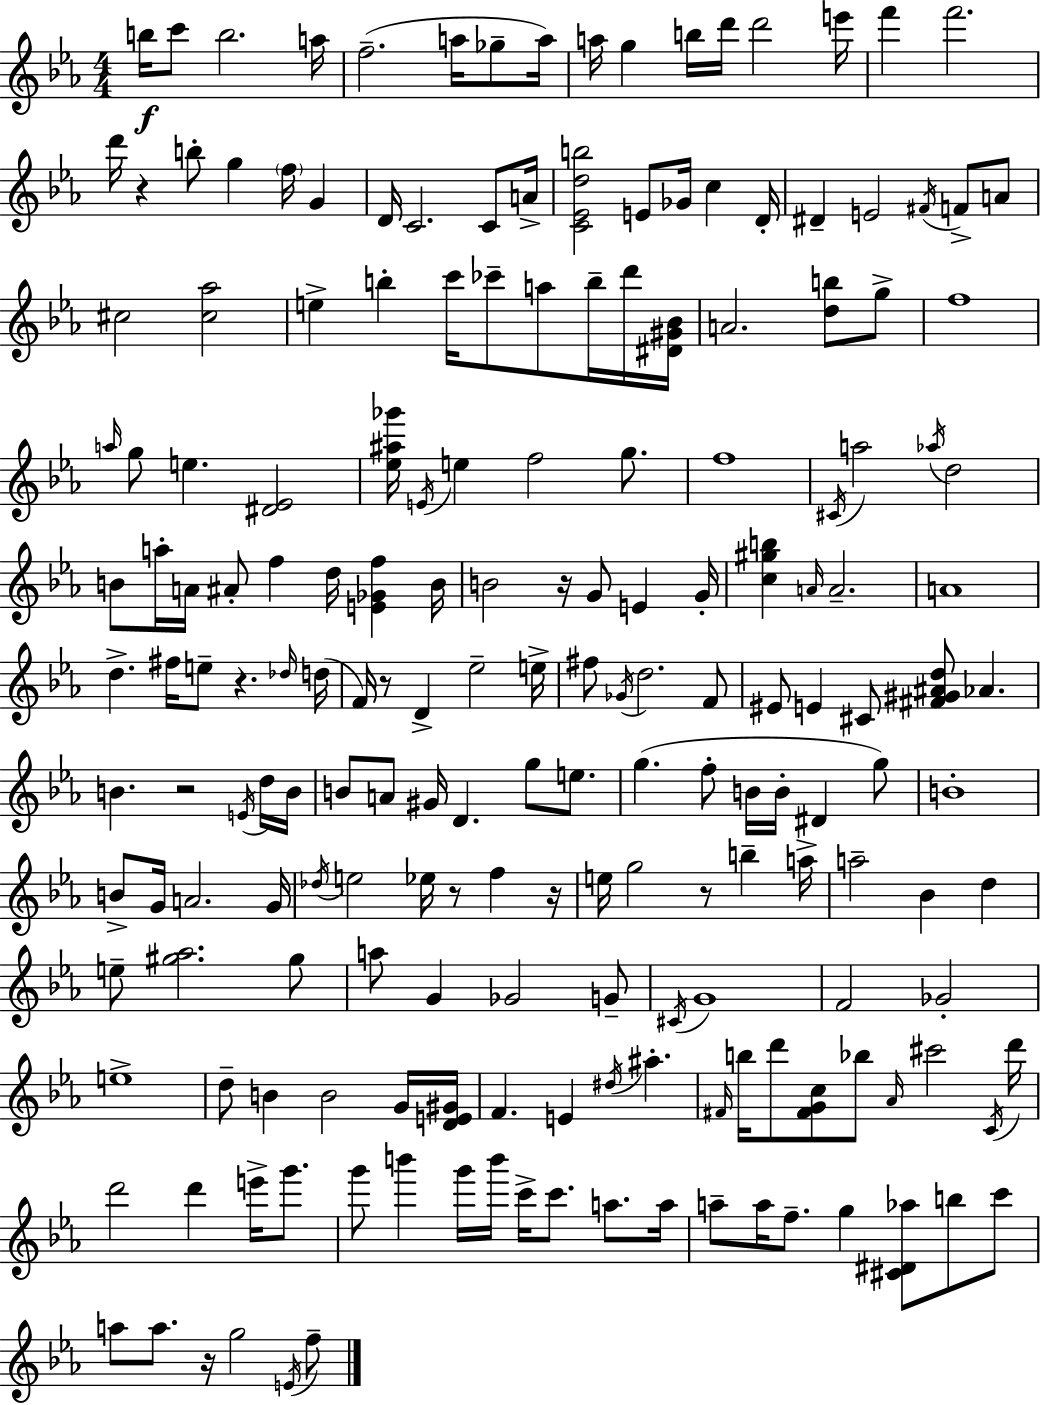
{
  \clef treble
  \numericTimeSignature
  \time 4/4
  \key ees \major
  b''16\f c'''8 b''2. a''16 | f''2.--( a''16 ges''8-- a''16) | a''16 g''4 b''16 d'''16 d'''2 e'''16 | f'''4 f'''2. | \break d'''16 r4 b''8-. g''4 \parenthesize f''16 g'4 | d'16 c'2. c'8 a'16-> | <c' ees' d'' b''>2 e'8 ges'16 c''4 d'16-. | dis'4-- e'2 \acciaccatura { fis'16 } f'8-> a'8 | \break cis''2 <cis'' aes''>2 | e''4-> b''4-. c'''16 ces'''8-- a''8 b''16-- d'''16 <dis' gis' bes'>16 | a'2. <d'' b''>8 g''8-> | f''1 | \break \grace { a''16 } g''8 e''4. <dis' ees'>2 | <ees'' ais'' ges'''>16 \acciaccatura { e'16 } e''4 f''2 g''8. | f''1 | \acciaccatura { cis'16 } a''2 \acciaccatura { aes''16 } d''2 | \break b'8 a''16-. a'16 ais'8-. f''4 d''16 <e' ges' f''>4 b'16 | b'2 r16 g'8 e'4 g'16-. | <c'' gis'' b''>4 \grace { a'16 } a'2.-- | a'1 | \break d''4.-> fis''16 e''8-- r4. \grace { des''16 }( d''16 | f'16) r8 d'4-> ees''2-- e''16-> | fis''8 \acciaccatura { ges'16 } d''2. f'8 | eis'8 e'4 cis'8 <fis' gis' ais' d''>8 aes'4. | \break b'4. r2 \acciaccatura { e'16 } d''16 b'16 | b'8 a'8 gis'16 d'4. g''8 e''8. | g''4.( f''8-. b'16 b'16-. dis'4 g''8) | b'1-. | \break b'8-> g'16 a'2. g'16 | \acciaccatura { des''16 } e''2 ees''16 r8 f''4 r16 | e''16 g''2 r8 b''4-- a''16-> | a''2-- bes'4 d''4 | \break e''8-- <gis'' aes''>2. gis''8 | a''8 g'4 ges'2 g'8-- | \acciaccatura { cis'16 } g'1 | f'2 ges'2-. | \break e''1-> | d''8-- b'4 b'2 g'16 <d' e' gis'>16 | f'4. e'4 \acciaccatura { dis''16 } ais''4.-. | \grace { fis'16 } b''16 d'''8 <fis' g' c''>8 bes''8 \grace { aes'16 } cis'''2 \acciaccatura { c'16 } d'''16 | \break d'''2 d'''4 e'''16-> g'''8. | g'''8 b'''4 g'''16 b'''16 c'''16-> c'''8. a''8. a''16 | a''8-- a''16 f''8.-- g''4 <cis' dis' aes''>8 b''8 c'''8 | a''8 a''8. r16 g''2 \acciaccatura { e'16 } f''8-- | \break \bar "|."
}